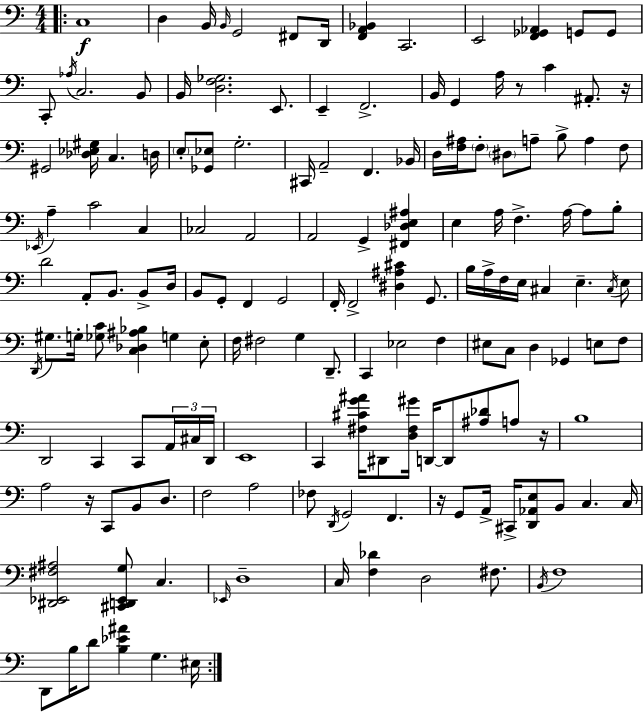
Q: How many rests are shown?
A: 5